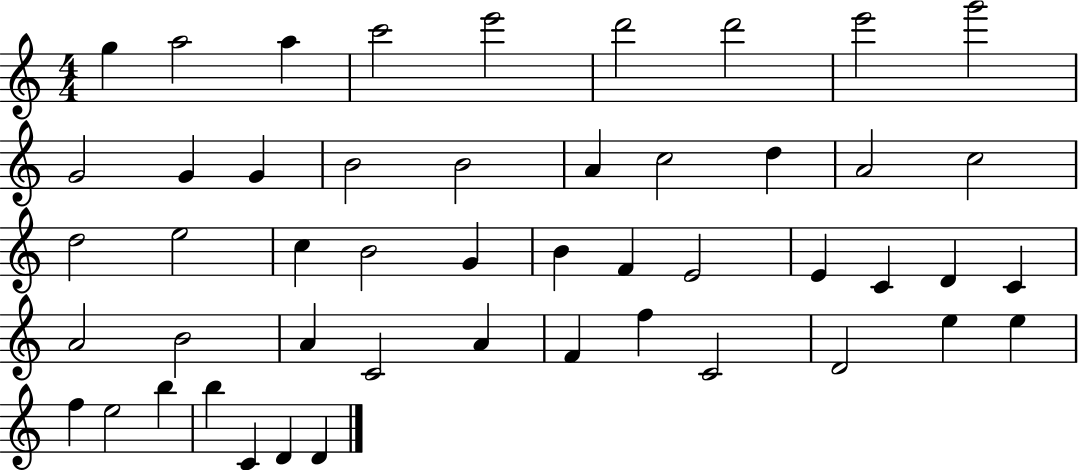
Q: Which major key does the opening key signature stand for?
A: C major